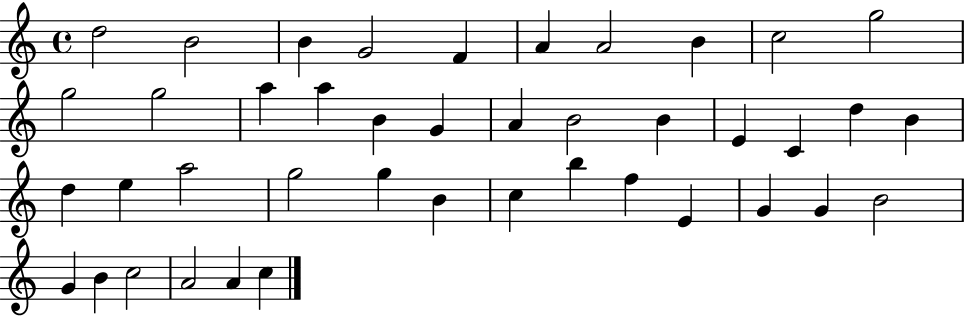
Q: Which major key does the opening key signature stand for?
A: C major